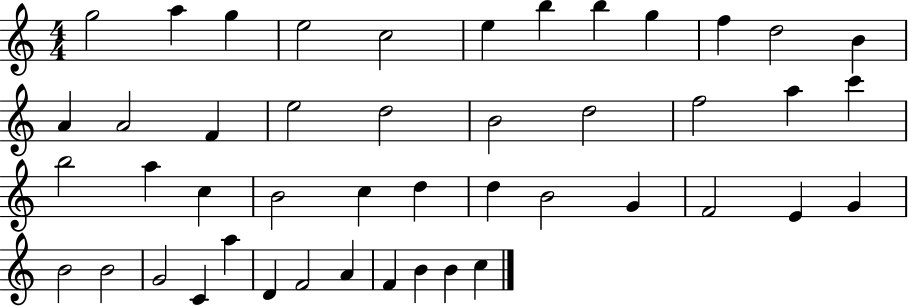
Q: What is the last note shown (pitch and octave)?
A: C5